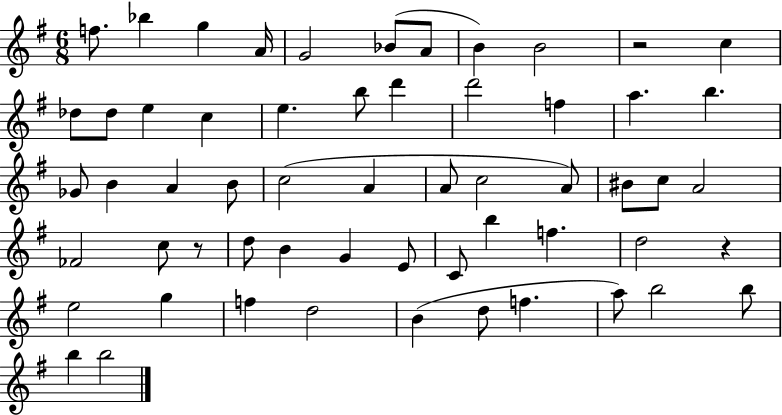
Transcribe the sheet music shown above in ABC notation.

X:1
T:
M:6/8
L:1/8
K:G
=f3/2 _b2 g2 A/2 | G4 (_B A | B2) B4 | z4 c2 |
_d _d e2 c2 | e3 b d'2 | d'4 =f2 | a3 b3 |
_G B2 A2 B | (c4 A2 | A c4 A) | ^B c A4 |
_F4 c z | d B2 G2 E | C b2 =f3 | d4 z2 |
e4 g2 | =f2 d4 | (B2 d =f3 | a) b4 b |
b2 b4 |]